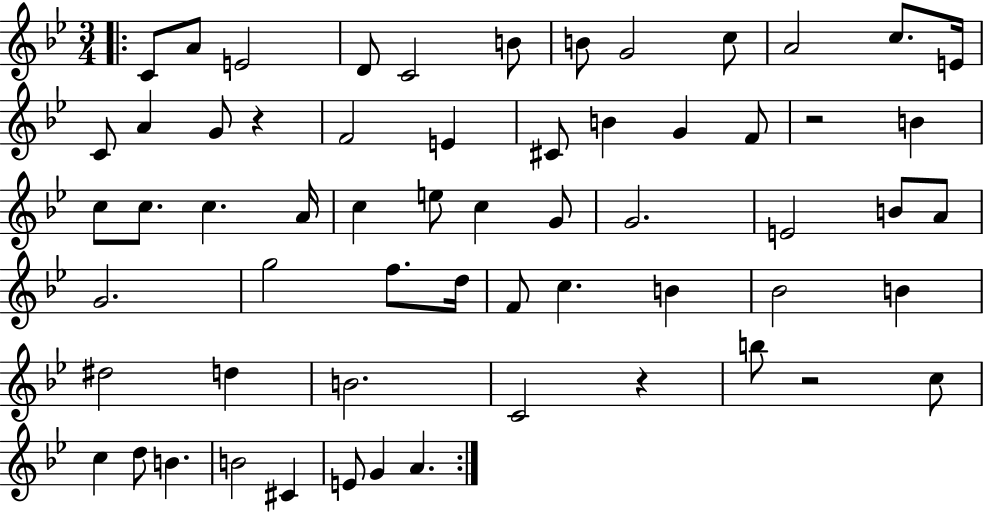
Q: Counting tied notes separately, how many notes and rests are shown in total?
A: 61